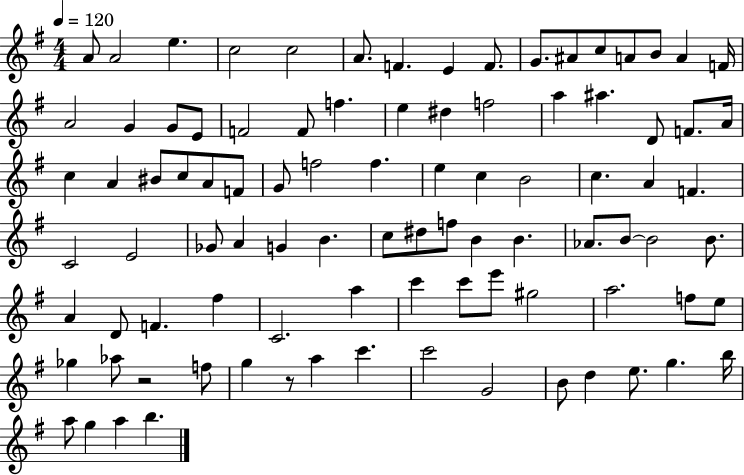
A4/e A4/h E5/q. C5/h C5/h A4/e. F4/q. E4/q F4/e. G4/e. A#4/e C5/e A4/e B4/e A4/q F4/s A4/h G4/q G4/e E4/e F4/h F4/e F5/q. E5/q D#5/q F5/h A5/q A#5/q. D4/e F4/e. A4/s C5/q A4/q B#4/e C5/e A4/e F4/e G4/e F5/h F5/q. E5/q C5/q B4/h C5/q. A4/q F4/q. C4/h E4/h Gb4/e A4/q G4/q B4/q. C5/e D#5/e F5/e B4/q B4/q. Ab4/e. B4/e B4/h B4/e. A4/q D4/e F4/q. F#5/q C4/h. A5/q C6/q C6/e E6/e G#5/h A5/h. F5/e E5/e Gb5/q Ab5/e R/h F5/e G5/q R/e A5/q C6/q. C6/h G4/h B4/e D5/q E5/e. G5/q. B5/s A5/e G5/q A5/q B5/q.